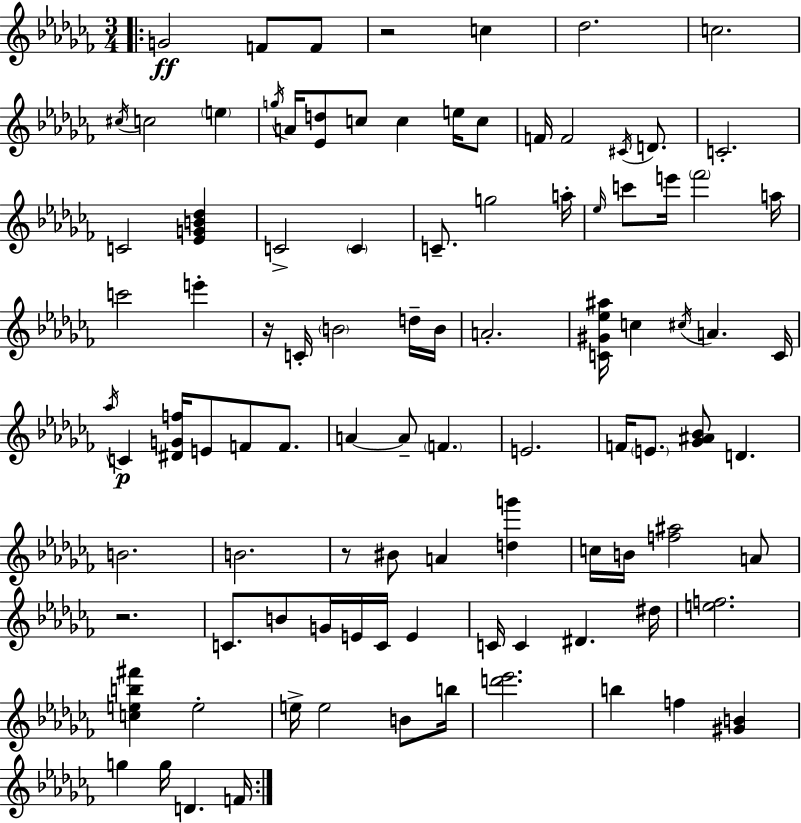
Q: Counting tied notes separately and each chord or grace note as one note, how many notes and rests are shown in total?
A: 97